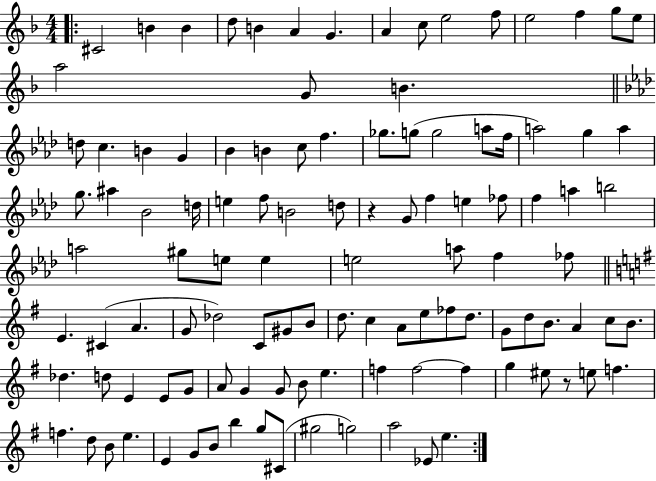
C#4/h B4/q B4/q D5/e B4/q A4/q G4/q. A4/q C5/e E5/h F5/e E5/h F5/q G5/e E5/e A5/h G4/e B4/q. D5/e C5/q. B4/q G4/q Bb4/q B4/q C5/e F5/q. Gb5/e. G5/e G5/h A5/e F5/s A5/h G5/q A5/q G5/e. A#5/q Bb4/h D5/s E5/q F5/e B4/h D5/e R/q G4/e F5/q E5/q Fb5/e F5/q A5/q B5/h A5/h G#5/e E5/e E5/q E5/h A5/e F5/q Fb5/e E4/q. C#4/q A4/q. G4/e Db5/h C4/e G#4/e B4/e D5/e. C5/q A4/e E5/e Fb5/e D5/e. G4/e D5/e B4/e. A4/q C5/e B4/e. Db5/q. D5/e E4/q E4/e G4/e A4/e G4/q G4/e B4/e E5/q. F5/q F5/h F5/q G5/q E#5/e R/e E5/e F5/q. F5/q. D5/e B4/e E5/q. E4/q G4/e B4/e B5/q G5/e C#4/e G#5/h G5/h A5/h Eb4/e E5/q.